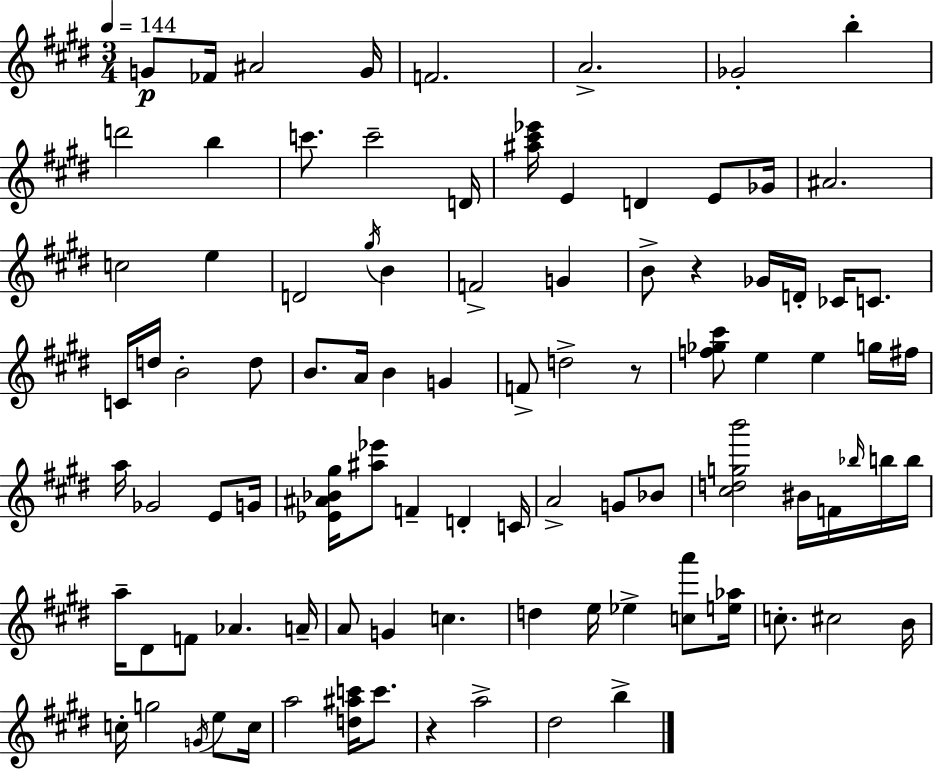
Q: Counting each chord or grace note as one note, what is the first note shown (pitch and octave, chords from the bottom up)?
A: G4